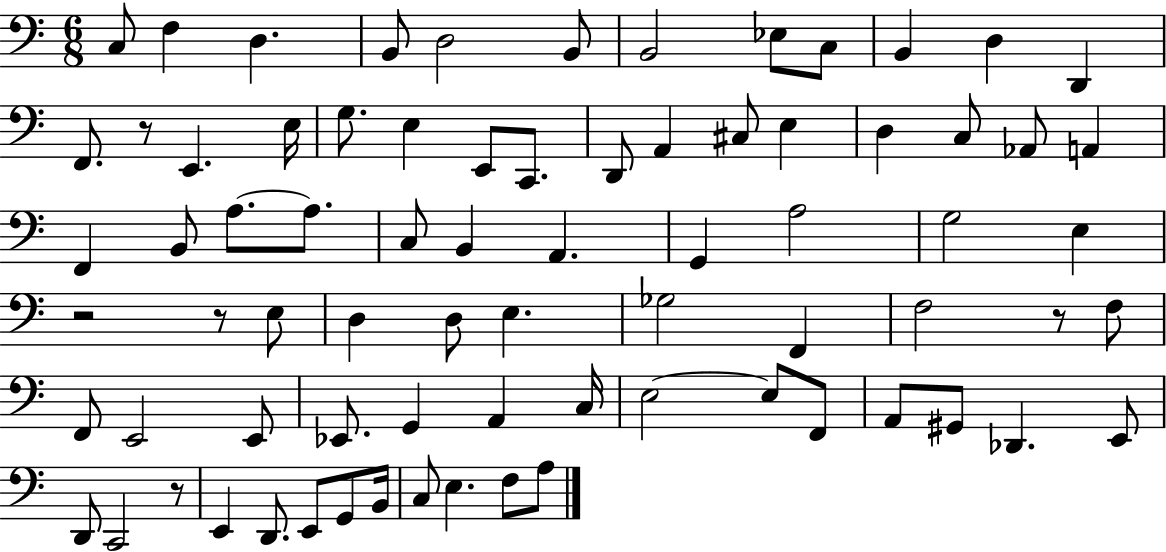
X:1
T:
M:6/8
L:1/8
K:C clef=bass
C, F,2 D,3 | B,, D,4 B,, | B,,4 _E, C, | B,,2 D,2 D,,2 |
F,,3/2 z E,,3 E,/2 | G,3/2 E,2 E,, C,,3/2 | D,, A,,2 ^C, E,2 | D,2 C, _A,, =A,,2 |
F,,2 B,, A,3/2- A,3/2 | C, B,,2 A,,3 | G,,2 A,4 | G,4 E,2 |
z4 z E, | D,2 D, E,3 | _G,4 F,,2 | F,4 z F, |
F,, E,,4 E,, | _E,,3/2 G,,2 A,,2 C,/2 | E,4- E, F,, | A,, ^G,, _D,,3 E,, |
D,, C,,4 z | E,,2 D,,3/2 E,, G,, B,,/2 | C, E,3 F, A, |]